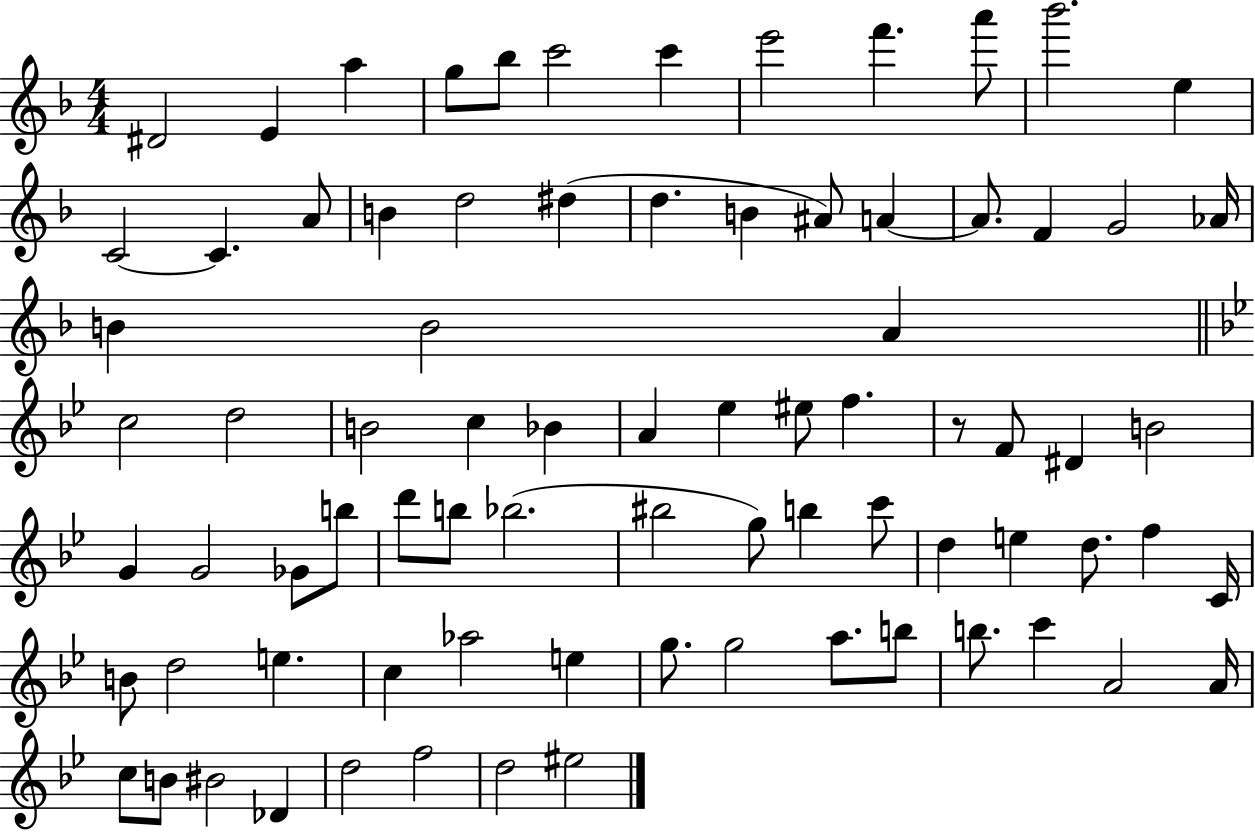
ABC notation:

X:1
T:
M:4/4
L:1/8
K:F
^D4 E2 a2 | g b c'4 c'2 | e'4 f'3 a' | b'6 e2 |
C4- C3 A | =B2 d4 (^d2 | d3 =B2 ^A) =A2- | A3/2 F2 G4 _A/2 |
=B2 =B4 A2 ||
K:Bb
c4 d4 | =B4 c2 _B2 | A2 e2 ^e f3 | z F ^D2 =B4 |
G2 G4 _G =b | d' =b (_b6 | ^b4 g) =b2 c' | d2 =e2 d3/2 f2 C/2 |
=B d4 =e3 | c2 _a4 =e2 | g3/2 g4 a3/2 =b | =b3/2 c'2 A4 A/2 |
c =B ^B4 _D2 | d4 f4 | d4 ^e4 |]